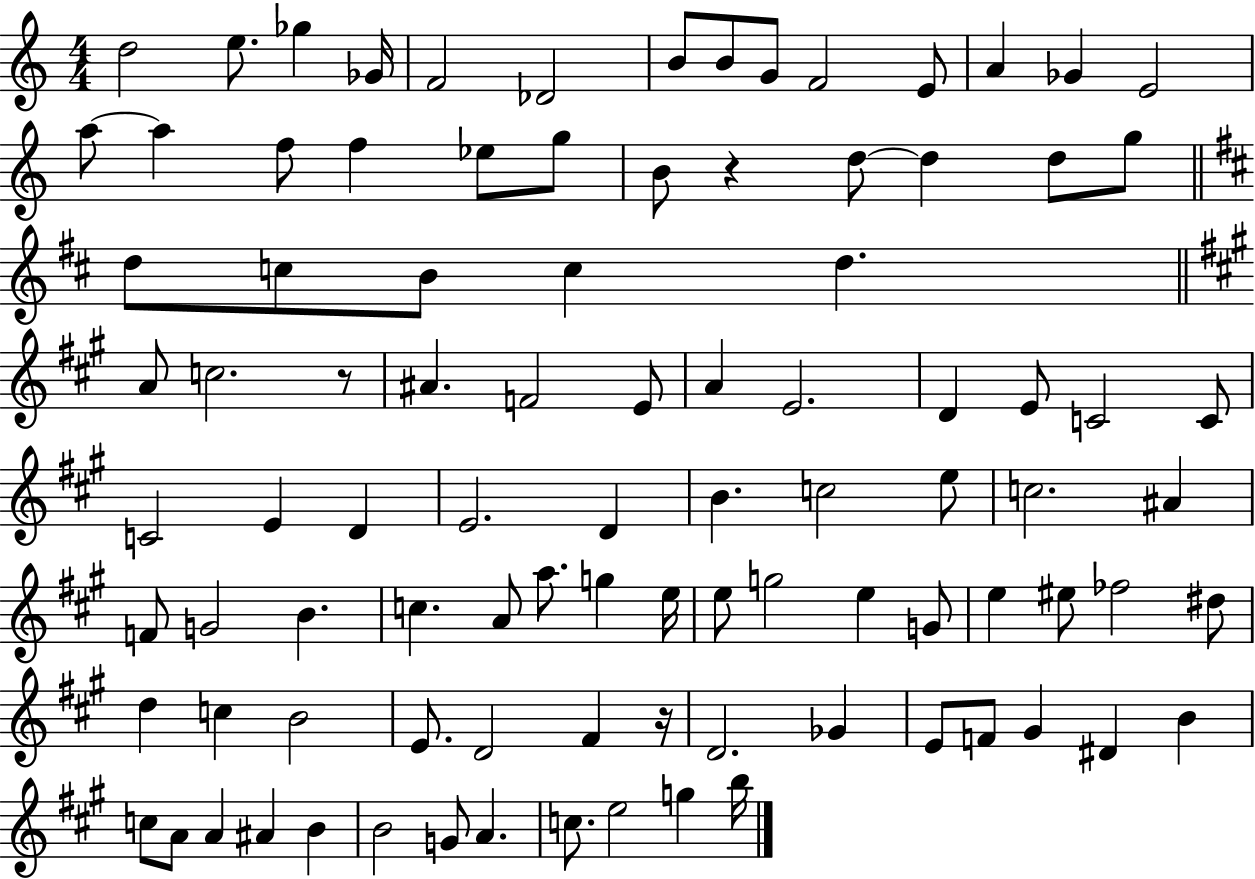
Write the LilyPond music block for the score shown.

{
  \clef treble
  \numericTimeSignature
  \time 4/4
  \key c \major
  d''2 e''8. ges''4 ges'16 | f'2 des'2 | b'8 b'8 g'8 f'2 e'8 | a'4 ges'4 e'2 | \break a''8~ a''4 f''8 f''4 ees''8 g''8 | b'8 r4 d''8~ d''4 d''8 g''8 | \bar "||" \break \key d \major d''8 c''8 b'8 c''4 d''4. | \bar "||" \break \key a \major a'8 c''2. r8 | ais'4. f'2 e'8 | a'4 e'2. | d'4 e'8 c'2 c'8 | \break c'2 e'4 d'4 | e'2. d'4 | b'4. c''2 e''8 | c''2. ais'4 | \break f'8 g'2 b'4. | c''4. a'8 a''8. g''4 e''16 | e''8 g''2 e''4 g'8 | e''4 eis''8 fes''2 dis''8 | \break d''4 c''4 b'2 | e'8. d'2 fis'4 r16 | d'2. ges'4 | e'8 f'8 gis'4 dis'4 b'4 | \break c''8 a'8 a'4 ais'4 b'4 | b'2 g'8 a'4. | c''8. e''2 g''4 b''16 | \bar "|."
}